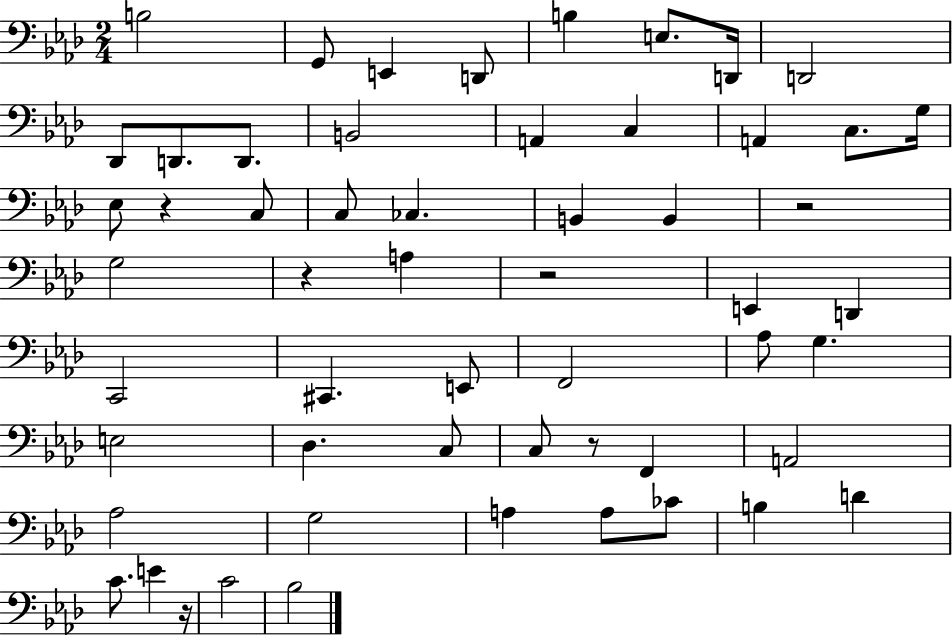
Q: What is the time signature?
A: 2/4